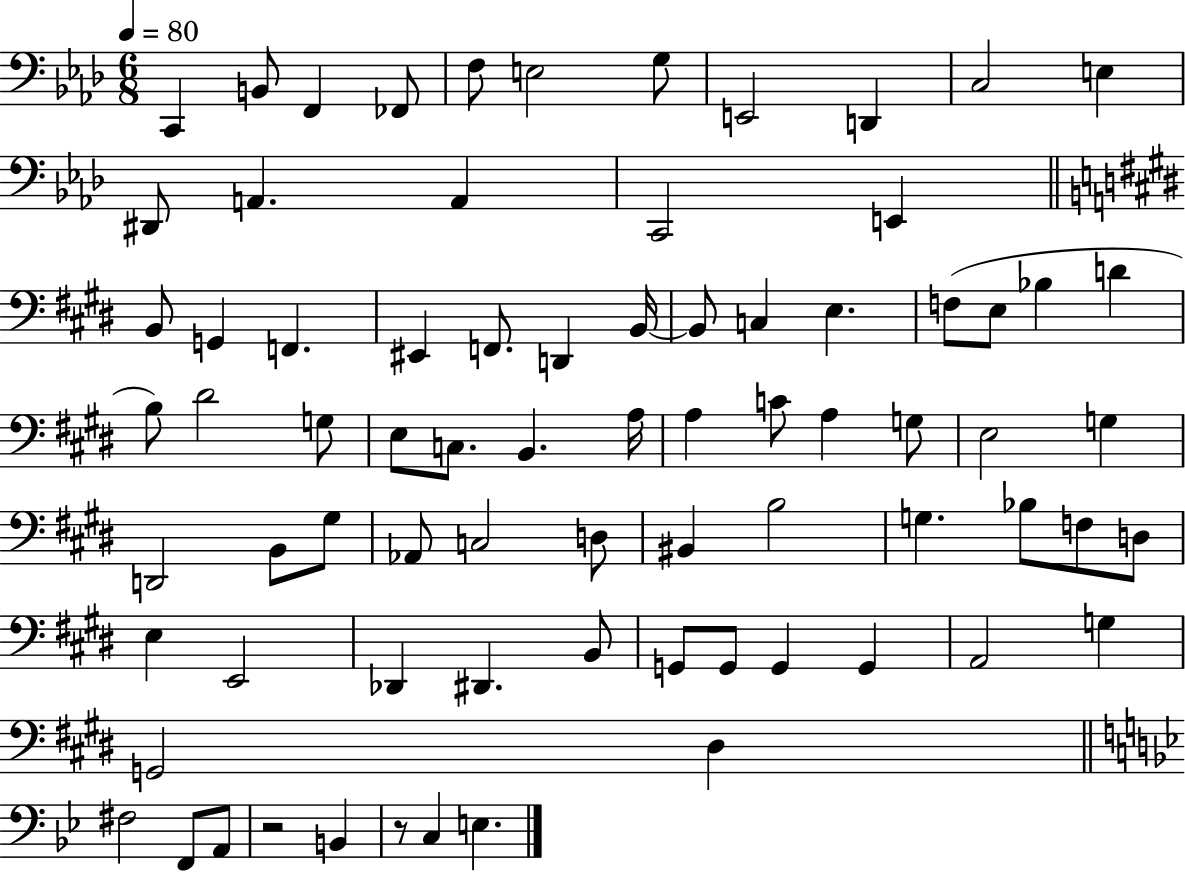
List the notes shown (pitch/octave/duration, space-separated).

C2/q B2/e F2/q Fb2/e F3/e E3/h G3/e E2/h D2/q C3/h E3/q D#2/e A2/q. A2/q C2/h E2/q B2/e G2/q F2/q. E#2/q F2/e. D2/q B2/s B2/e C3/q E3/q. F3/e E3/e Bb3/q D4/q B3/e D#4/h G3/e E3/e C3/e. B2/q. A3/s A3/q C4/e A3/q G3/e E3/h G3/q D2/h B2/e G#3/e Ab2/e C3/h D3/e B#2/q B3/h G3/q. Bb3/e F3/e D3/e E3/q E2/h Db2/q D#2/q. B2/e G2/e G2/e G2/q G2/q A2/h G3/q G2/h D#3/q F#3/h F2/e A2/e R/h B2/q R/e C3/q E3/q.